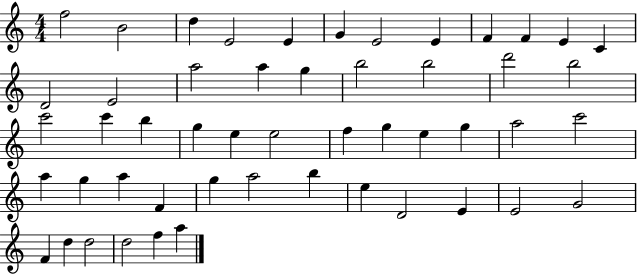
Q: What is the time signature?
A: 4/4